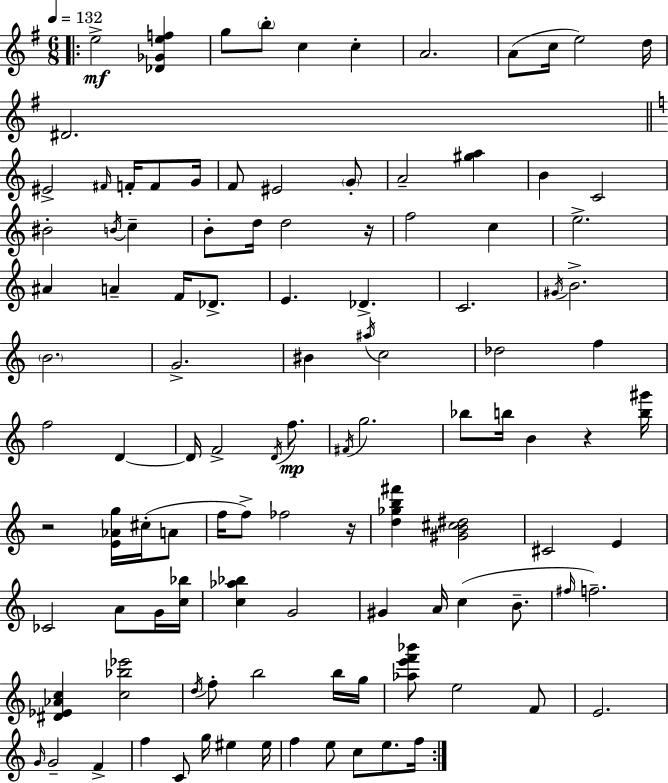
E5/h [Db4,Gb4,E5,F5]/q G5/e B5/e C5/q C5/q A4/h. A4/e C5/s E5/h D5/s D#4/h. E#4/h {F#4/s} F4/s F4/e G4/s F4/e E#4/h G4/e A4/h [G#5,A5]/q B4/q C4/h B#4/h {B4/s} C5/q B4/e D5/s D5/h R/s F5/h C5/q E5/h. A#4/q A4/q F4/s Db4/e. E4/q. Db4/q. C4/h. {G#4/s} B4/h. B4/h. G4/h. B#4/q {A#5/s} C5/h Db5/h F5/q F5/h D4/q D4/s F4/h {D4/s} F5/e. {F#4/s} G5/h. Bb5/e B5/s B4/q R/q [B5,G#6]/s R/h [E4,Ab4,G5]/s C#5/s A4/e F5/s F5/e Fb5/h R/s [D5,Gb5,B5,F#6]/q [G#4,B4,C#5,D#5]/h C#4/h E4/q Cb4/h A4/e G4/s [C5,Bb5]/s [C5,Ab5,Bb5]/q G4/h G#4/q A4/s C5/q B4/e. {F#5/s} F5/h. [D#4,Eb4,Ab4,C5]/q [C5,Bb5,Eb6]/h {D5/s} F5/e B5/h B5/s G5/s [Ab5,E6,F6,Bb6]/e E5/h F4/e E4/h. {G4/s} G4/h F4/q F5/q C4/e G5/s E#5/q E#5/s F5/q E5/e C5/e E5/e. F5/s